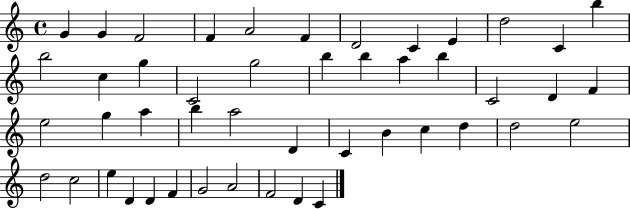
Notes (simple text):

G4/q G4/q F4/h F4/q A4/h F4/q D4/h C4/q E4/q D5/h C4/q B5/q B5/h C5/q G5/q C4/h G5/h B5/q B5/q A5/q B5/q C4/h D4/q F4/q E5/h G5/q A5/q B5/q A5/h D4/q C4/q B4/q C5/q D5/q D5/h E5/h D5/h C5/h E5/q D4/q D4/q F4/q G4/h A4/h F4/h D4/q C4/q